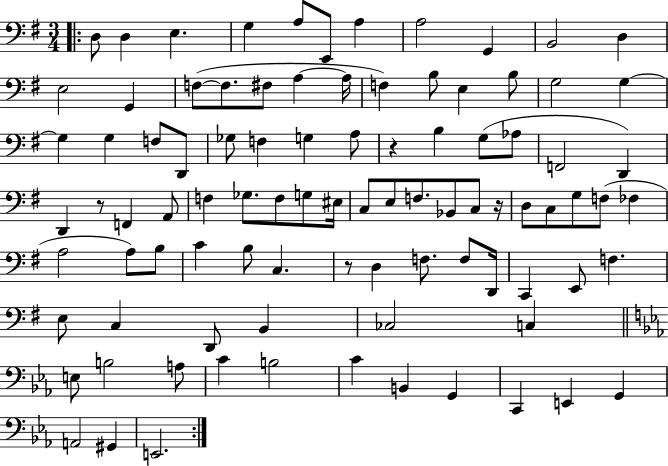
D3/e D3/q E3/q. G3/q A3/e E2/e A3/q A3/h G2/q B2/h D3/q E3/h G2/q F3/e F3/e. F#3/e A3/q A3/s F3/q B3/e E3/q B3/e G3/h G3/q G3/q G3/q F3/e D2/e Gb3/e F3/q G3/q A3/e R/q B3/q G3/e Ab3/e F2/h D2/q D2/q R/e F2/q A2/e F3/q Gb3/e. F3/e G3/e E#3/s C3/e E3/e F3/e. Bb2/e C3/e R/s D3/e C3/e G3/e F3/e Fb3/q A3/h A3/e B3/e C4/q B3/e C3/q. R/e D3/q F3/e. F3/e D2/s C2/q E2/e F3/q. E3/e C3/q D2/e B2/q Cb3/h C3/q E3/e B3/h A3/e C4/q B3/h C4/q B2/q G2/q C2/q E2/q G2/q A2/h G#2/q E2/h.